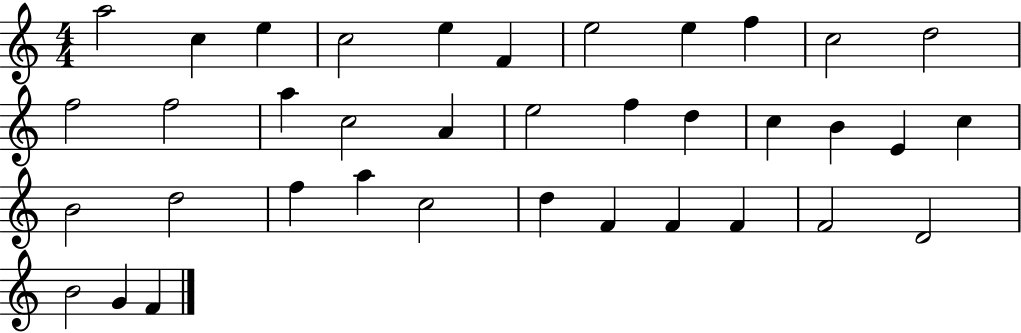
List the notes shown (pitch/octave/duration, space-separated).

A5/h C5/q E5/q C5/h E5/q F4/q E5/h E5/q F5/q C5/h D5/h F5/h F5/h A5/q C5/h A4/q E5/h F5/q D5/q C5/q B4/q E4/q C5/q B4/h D5/h F5/q A5/q C5/h D5/q F4/q F4/q F4/q F4/h D4/h B4/h G4/q F4/q